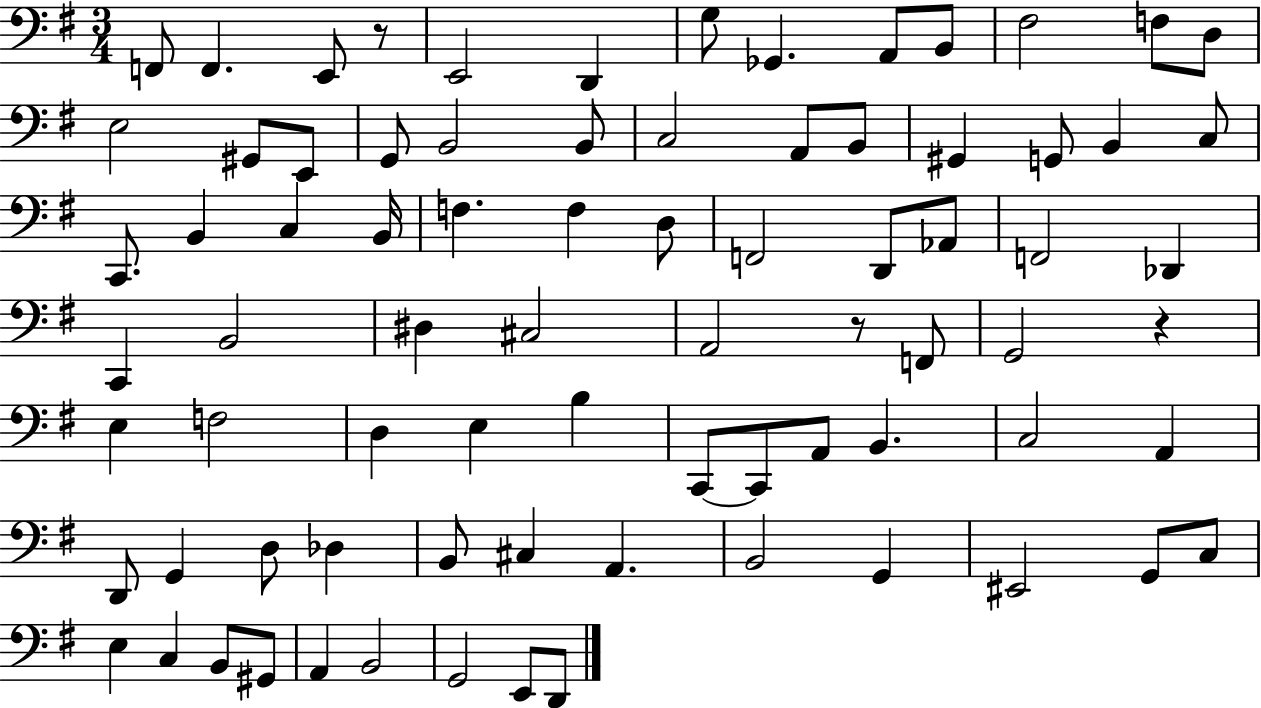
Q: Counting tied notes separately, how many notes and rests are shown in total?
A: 79